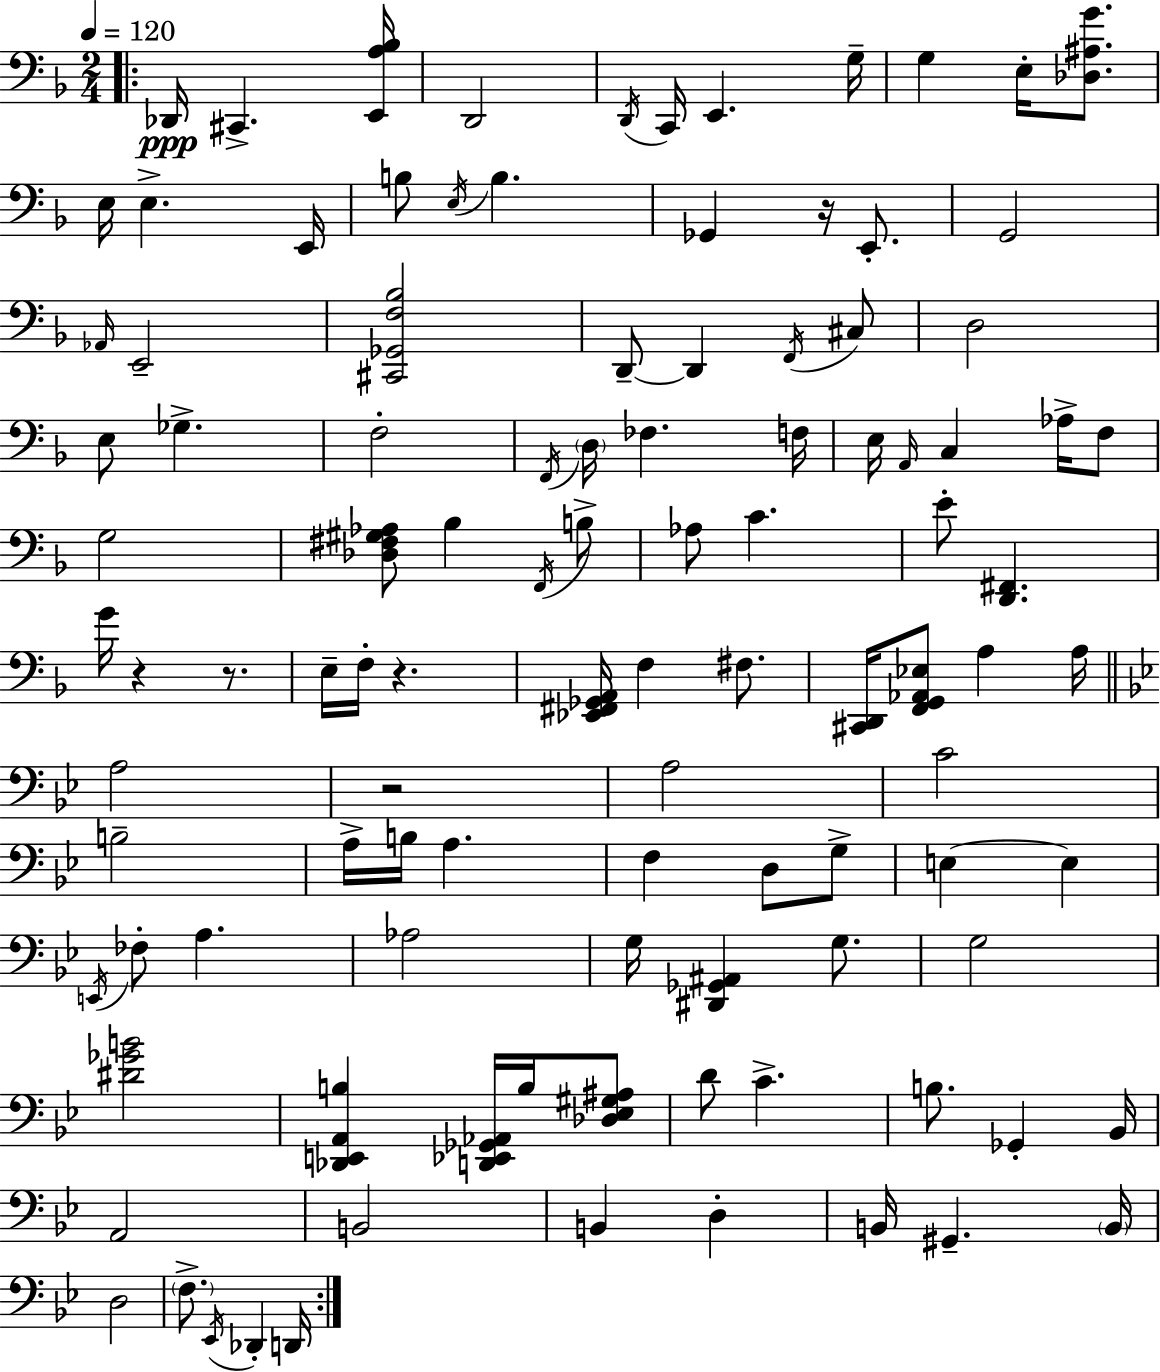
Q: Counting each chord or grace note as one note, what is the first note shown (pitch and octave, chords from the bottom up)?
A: Db2